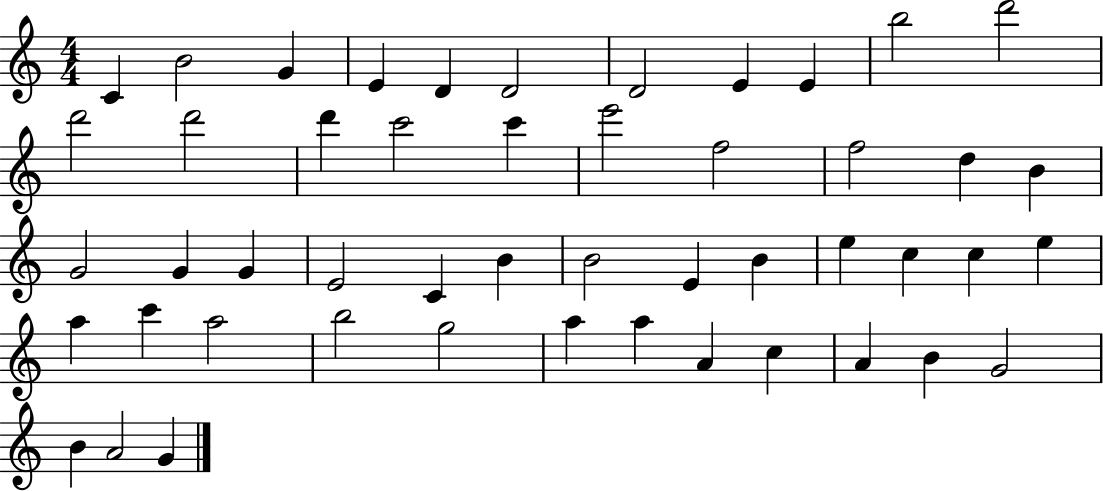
X:1
T:
M:4/4
L:1/8
K:C
C2 B4 G2 | E2 D2 D4 | D4 E2 E2 | b4 d'4 |
d'4 d'4 | d'2 c'4 c'2 | e'4 f4 | f4 d2 B2 |
G4 G2 G2 | E4 C2 B2 | B4 E2 B2 | e2 c2 c2 e2 |
a2 c'2 a4 | b4 g4 | a2 a2 A2 c2 | A2 B2 G4 |
B2 A4 G2 |]